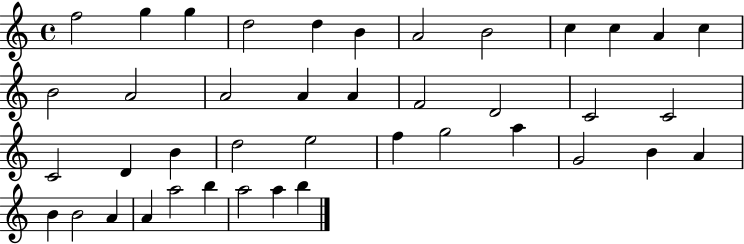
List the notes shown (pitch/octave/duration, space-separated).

F5/h G5/q G5/q D5/h D5/q B4/q A4/h B4/h C5/q C5/q A4/q C5/q B4/h A4/h A4/h A4/q A4/q F4/h D4/h C4/h C4/h C4/h D4/q B4/q D5/h E5/h F5/q G5/h A5/q G4/h B4/q A4/q B4/q B4/h A4/q A4/q A5/h B5/q A5/h A5/q B5/q